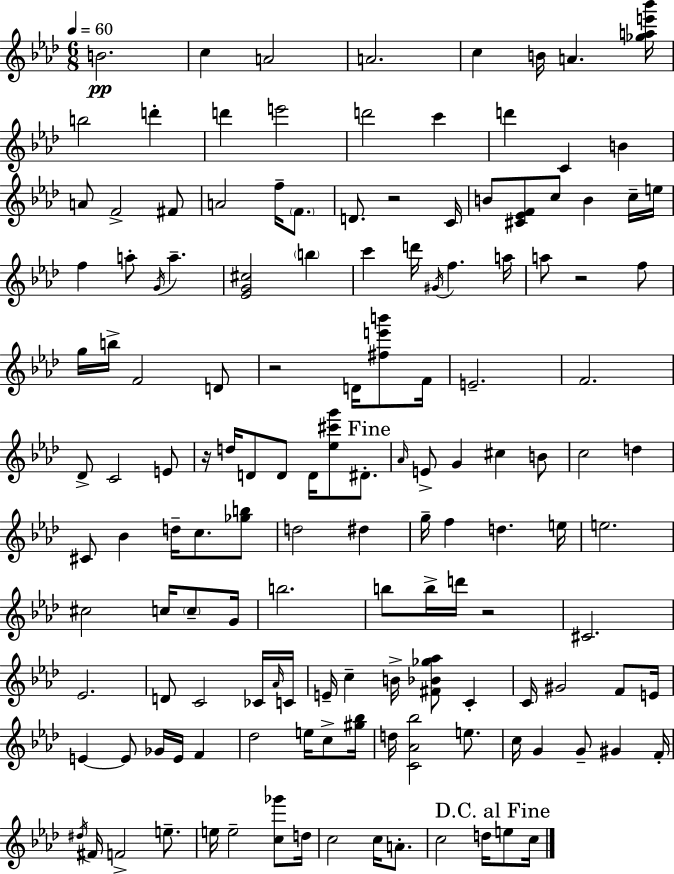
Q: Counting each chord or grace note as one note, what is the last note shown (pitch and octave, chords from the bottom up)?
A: C5